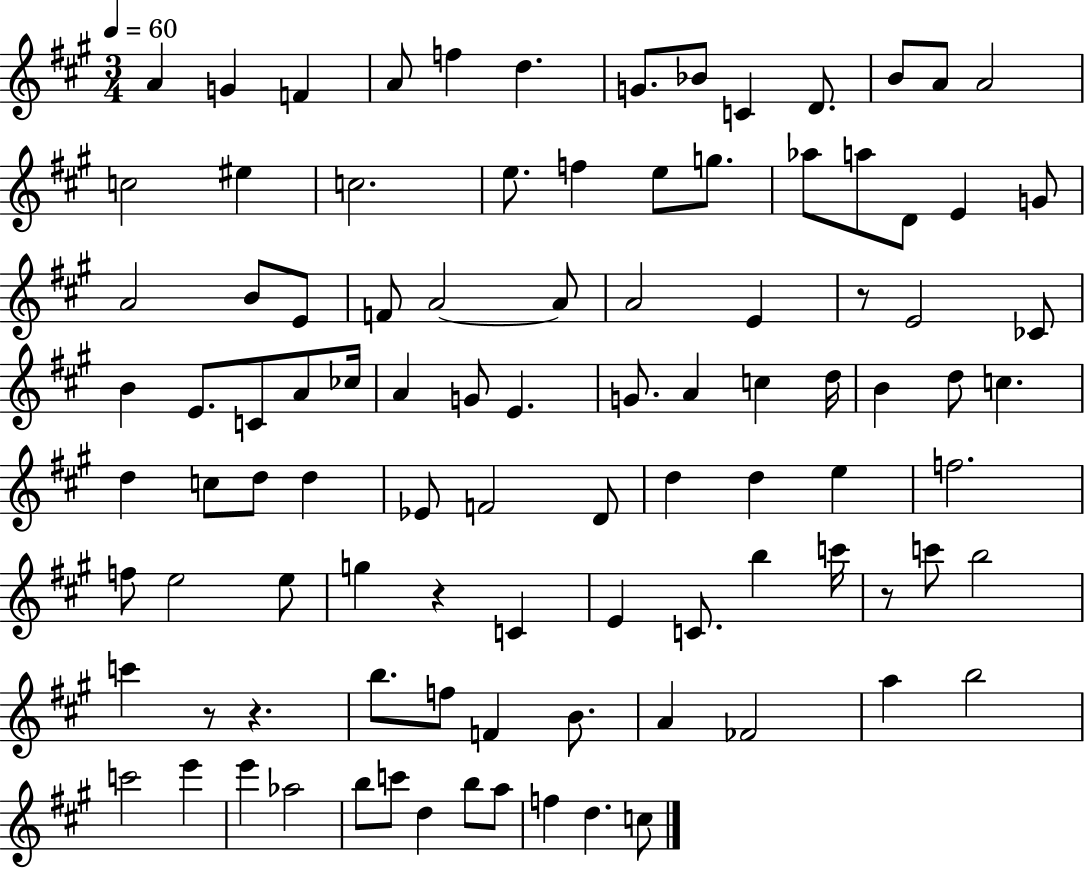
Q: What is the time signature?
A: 3/4